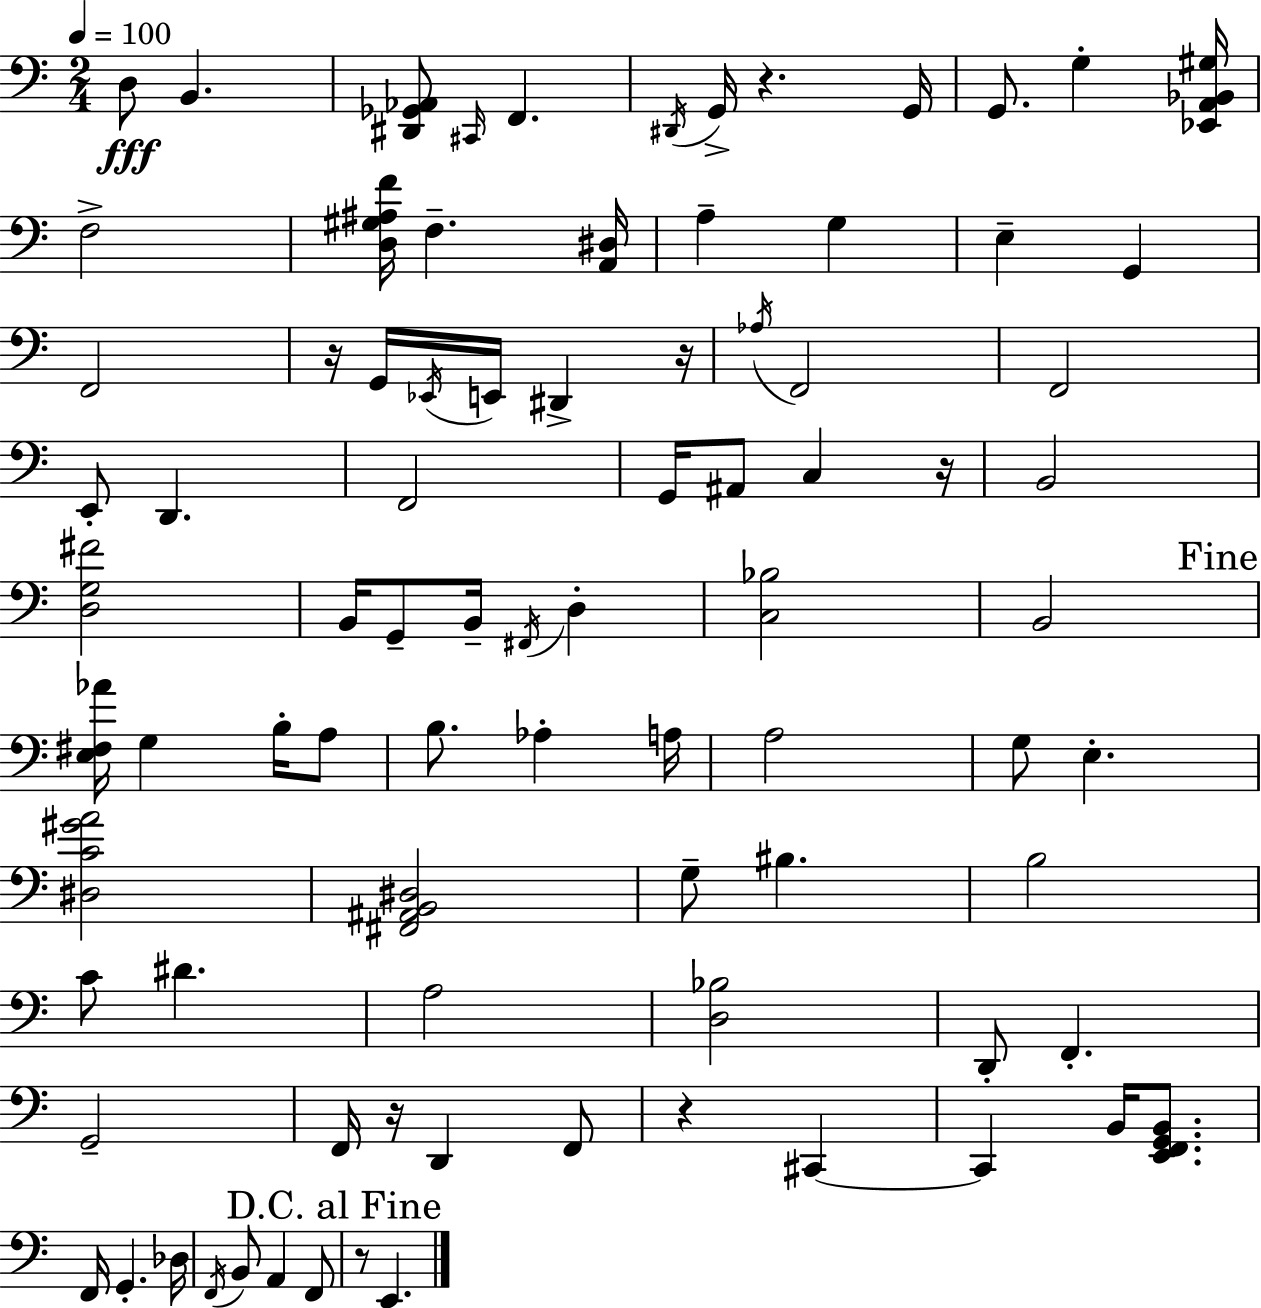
D3/e B2/q. [D#2,Gb2,Ab2]/e {C#2/s} F2/q. {D#2/s} G2/s R/q. G2/s G2/e. G3/q [Eb2,A2,Bb2,G#3]/s F3/h [D3,G#3,A#3,F4]/s F3/q. [A2,D#3]/s A3/q G3/q E3/q G2/q F2/h R/s G2/s {Eb2/s} E2/s D#2/q R/s {Ab3/s} F2/h F2/h E2/e D2/q. F2/h G2/s A#2/e C3/q R/s B2/h [D3,G3,F#4]/h B2/s G2/e B2/s {F#2/s} D3/q [C3,Bb3]/h B2/h [E3,F#3,Ab4]/s G3/q B3/s A3/e B3/e. Ab3/q A3/s A3/h G3/e E3/q. [D#3,C4,G#4,A4]/h [F#2,A#2,B2,D#3]/h G3/e B#3/q. B3/h C4/e D#4/q. A3/h [D3,Bb3]/h D2/e F2/q. G2/h F2/s R/s D2/q F2/e R/q C#2/q C#2/q B2/s [E2,F2,G2,B2]/e. F2/s G2/q. Db3/s {F2/s} B2/e A2/q F2/e R/e E2/q.